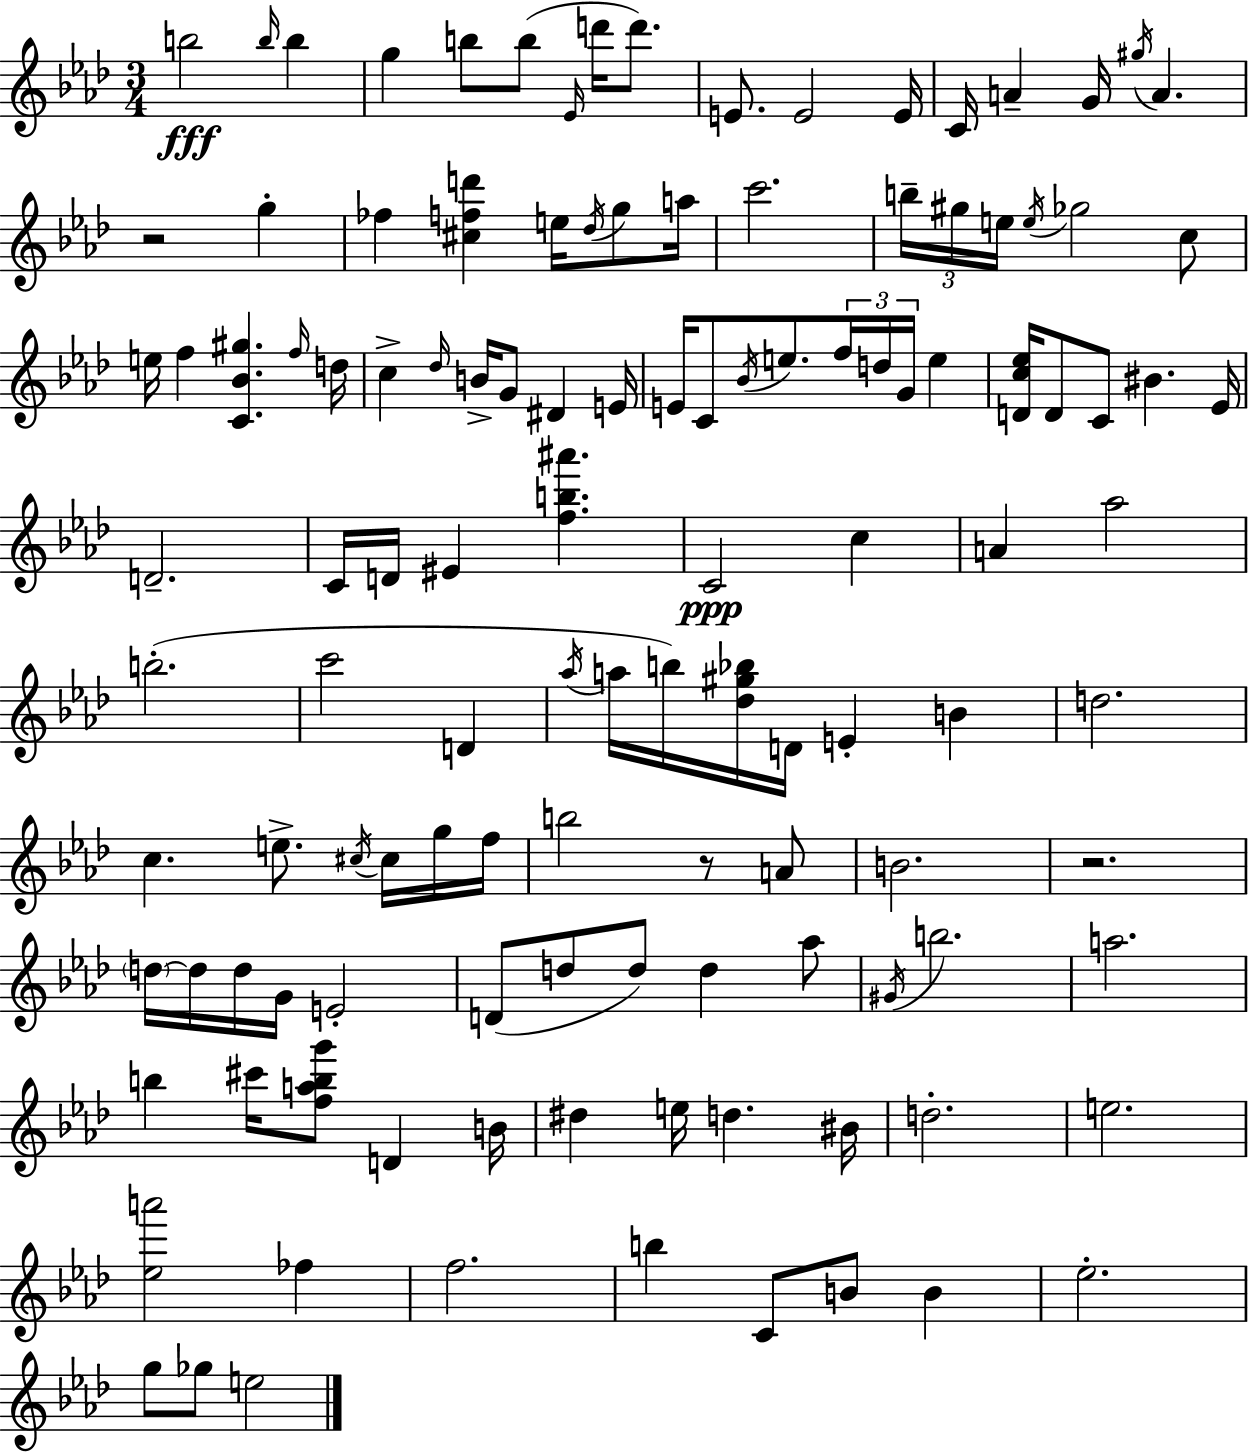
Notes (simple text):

B5/h {B5/s} B5/q G5/q B5/e B5/e {Eb4/s} D6/s D6/e. E4/e. E4/h E4/s C4/s A4/q G4/s {G#5/s} A4/q. R/h G5/q Fb5/q [C#5,F5,D6]/q E5/s {Db5/s} G5/e A5/s C6/h. 3(B5/s G#5/s E5/s) {E5/s} Gb5/h C5/e E5/s F5/q [C4,Bb4,G#5]/q. {F5/s} D5/s C5/q {Db5/s} B4/s G4/e D#4/q E4/s E4/s C4/e {Bb4/s} E5/e. 3(F5/s D5/s G4/s) E5/q [D4,C5,Eb5]/s D4/e C4/e B#4/q. Eb4/s D4/h. C4/s D4/s E#4/q [F5,B5,A#6]/q. C4/h C5/q A4/q Ab5/h B5/h. C6/h D4/q {Ab5/s} A5/s B5/s [Db5,G#5,Bb5]/s D4/s E4/q B4/q D5/h. C5/q. E5/e. {C#5/s} C#5/s G5/s F5/s B5/h R/e A4/e B4/h. R/h. D5/s D5/s D5/s G4/s E4/h D4/e D5/e D5/e D5/q Ab5/e {G#4/s} B5/h. A5/h. B5/q C#6/s [F5,A5,B5,G6]/e D4/q B4/s D#5/q E5/s D5/q. B#4/s D5/h. E5/h. [Eb5,A6]/h Fb5/q F5/h. B5/q C4/e B4/e B4/q Eb5/h. G5/e Gb5/e E5/h